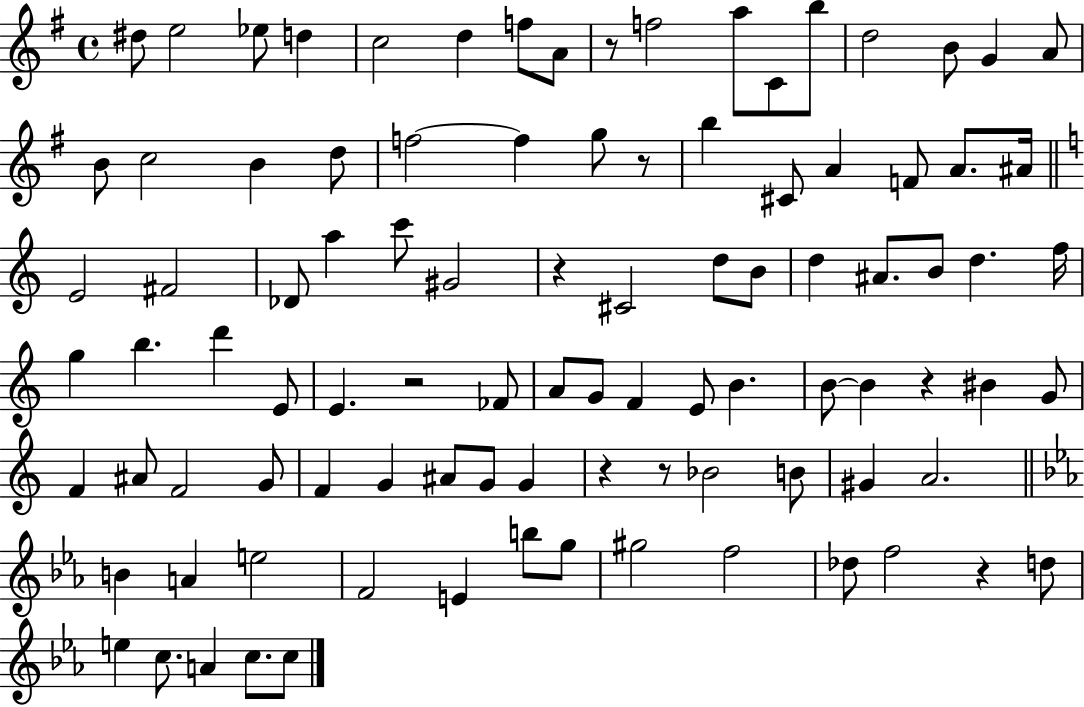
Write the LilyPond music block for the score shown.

{
  \clef treble
  \time 4/4
  \defaultTimeSignature
  \key g \major
  dis''8 e''2 ees''8 d''4 | c''2 d''4 f''8 a'8 | r8 f''2 a''8 c'8 b''8 | d''2 b'8 g'4 a'8 | \break b'8 c''2 b'4 d''8 | f''2~ f''4 g''8 r8 | b''4 cis'8 a'4 f'8 a'8. ais'16 | \bar "||" \break \key a \minor e'2 fis'2 | des'8 a''4 c'''8 gis'2 | r4 cis'2 d''8 b'8 | d''4 ais'8. b'8 d''4. f''16 | \break g''4 b''4. d'''4 e'8 | e'4. r2 fes'8 | a'8 g'8 f'4 e'8 b'4. | b'8~ b'4 r4 bis'4 g'8 | \break f'4 ais'8 f'2 g'8 | f'4 g'4 ais'8 g'8 g'4 | r4 r8 bes'2 b'8 | gis'4 a'2. | \break \bar "||" \break \key ees \major b'4 a'4 e''2 | f'2 e'4 b''8 g''8 | gis''2 f''2 | des''8 f''2 r4 d''8 | \break e''4 c''8. a'4 c''8. c''8 | \bar "|."
}